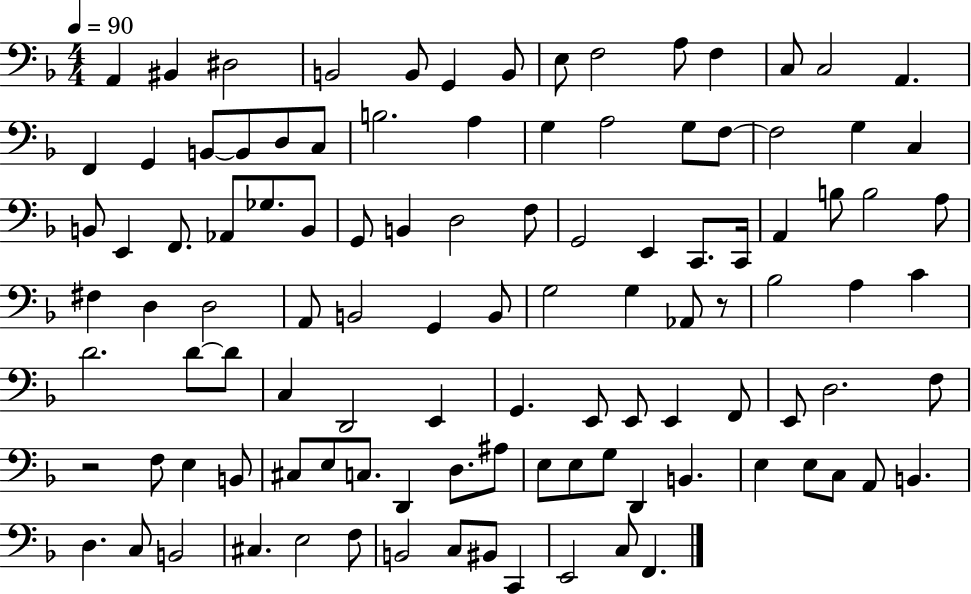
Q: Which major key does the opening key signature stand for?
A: F major